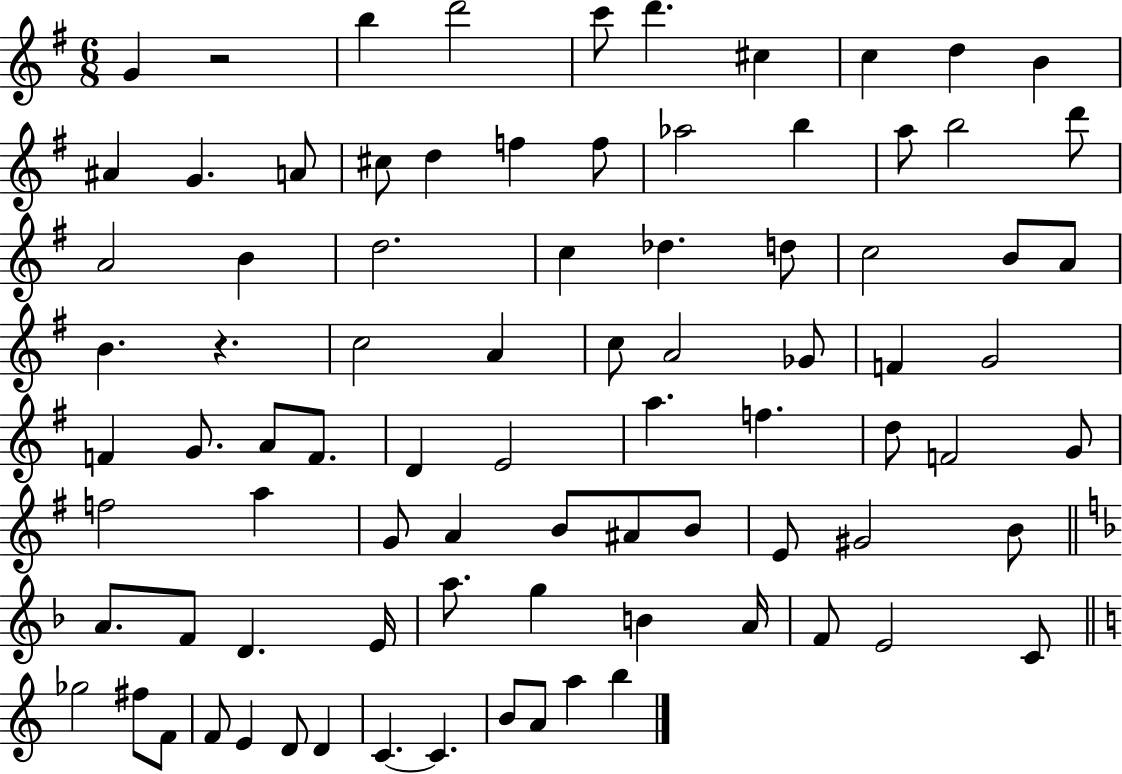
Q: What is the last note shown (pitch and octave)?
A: B5